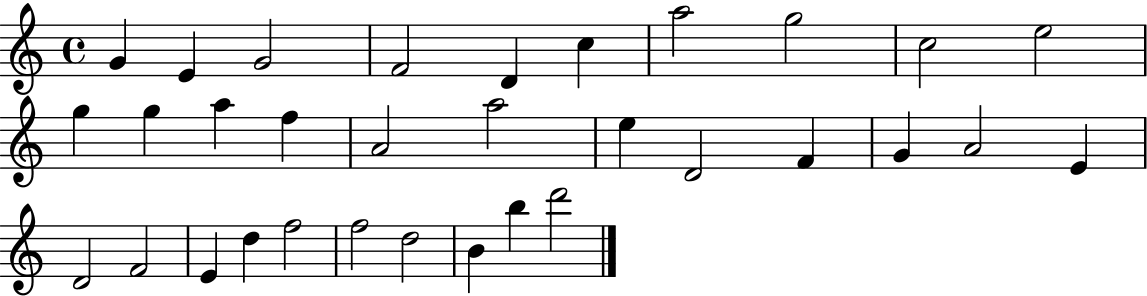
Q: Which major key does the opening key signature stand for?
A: C major